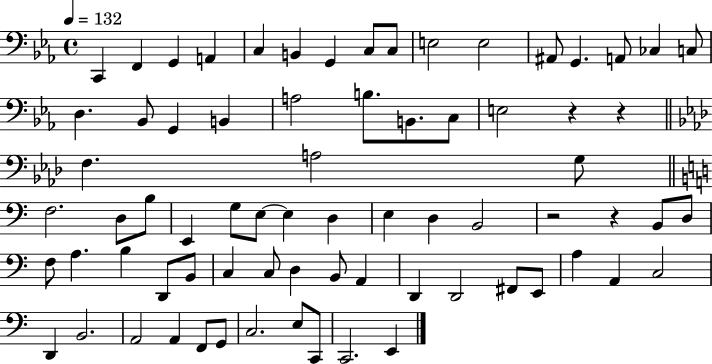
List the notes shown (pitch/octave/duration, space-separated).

C2/q F2/q G2/q A2/q C3/q B2/q G2/q C3/e C3/e E3/h E3/h A#2/e G2/q. A2/e Cb3/q C3/e D3/q. Bb2/e G2/q B2/q A3/h B3/e. B2/e. C3/e E3/h R/q R/q F3/q. A3/h G3/e F3/h. D3/e B3/e E2/q G3/e E3/e E3/q D3/q E3/q D3/q B2/h R/h R/q B2/e D3/e F3/e A3/q. B3/q D2/e B2/e C3/q C3/e D3/q B2/e A2/q D2/q D2/h F#2/e E2/e A3/q A2/q C3/h D2/q B2/h. A2/h A2/q F2/e G2/e C3/h. E3/e C2/e C2/h. E2/q